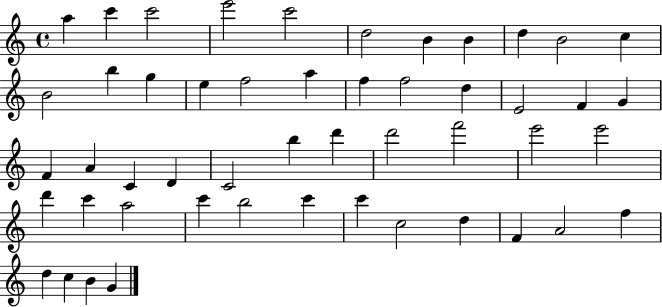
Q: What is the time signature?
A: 4/4